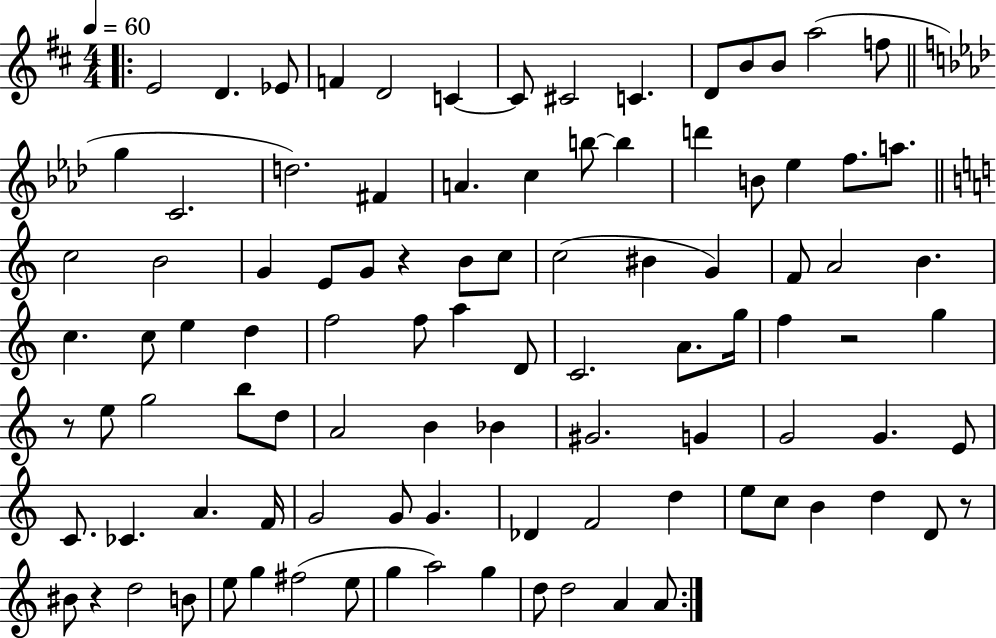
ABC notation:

X:1
T:
M:4/4
L:1/8
Q:1/4=60
K:D
|: E4 D3 _E | =F2 D4 =C2- | =C ^C4 =C3 | D B B (a4 =f ||
K:Fm
g2 C6 | =d6) ^F2 | =A3 c2 =b- =b2 | =d'2 =B e2 f3/2 =a3/2 ||
K:Am
c4 B4 | G2 E G z2 B c | (c4 ^B2 G2) | F A4 B3 |
c3 c e2 d2 | f4 f a2 D | C6 A3/2 g/2 | f2 z4 g2 |
z e g4 b d | A4 B2 _B2 | ^G6 =G2 | G4 G3 E |
C3/2 _C3 A3 F/2 | G4 G G3 | _D2 F4 =d2 | e c B2 d2 D z |
^B z2 d4 =B | e g2 (^f4 e | g2 a4) g2 | d d4 A2 A :|